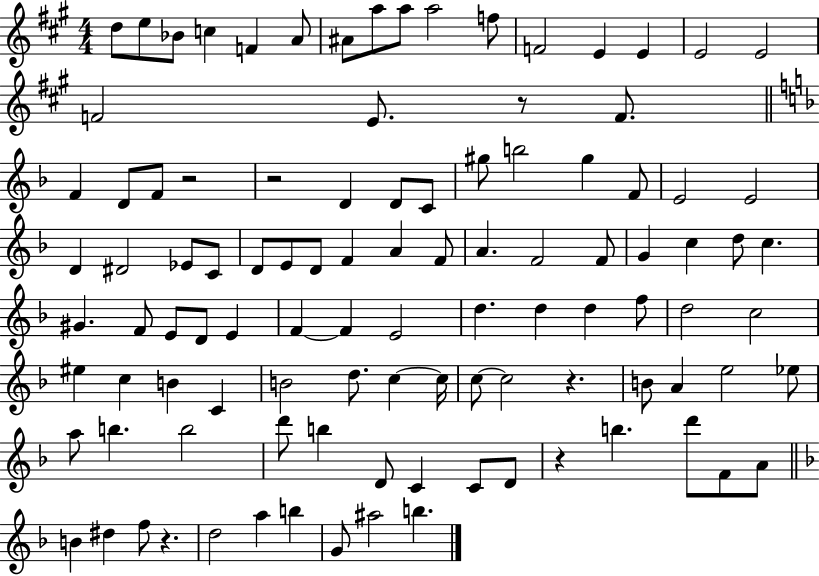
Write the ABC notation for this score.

X:1
T:
M:4/4
L:1/8
K:A
d e _B =c2 =F2 A | ^A =a =a =a4 =f | =F4 E2 E2 | E4 E4 |
=F4 E3/2 z =F3/2 ||
K:Dm
F2 D F z4 | z4 D2 D C | ^g =b4 ^g2 F | E4 E4 |
D2 ^D4 _E C | D E D F2 A2 F | A3 F4 F | G2 c2 d c3 |
^G3 F E D E2 | F2- F2 E4 | d3 d2 d2 f | d4 c4 |
^e2 c2 =B2 C2 | =B4 d3/2 c2- c/2 | c- c4 z3 | =B A2 e4 _e |
a =b3 =b4 | d' =b2 D C2 C D | z2 =b3 d' F A ||
K:F
=B2 ^d2 f z3 | d4 a2 =b2 | G ^a4 =b3 |]